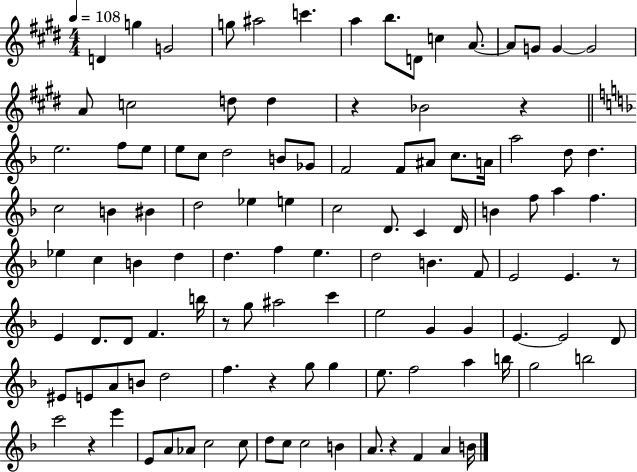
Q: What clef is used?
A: treble